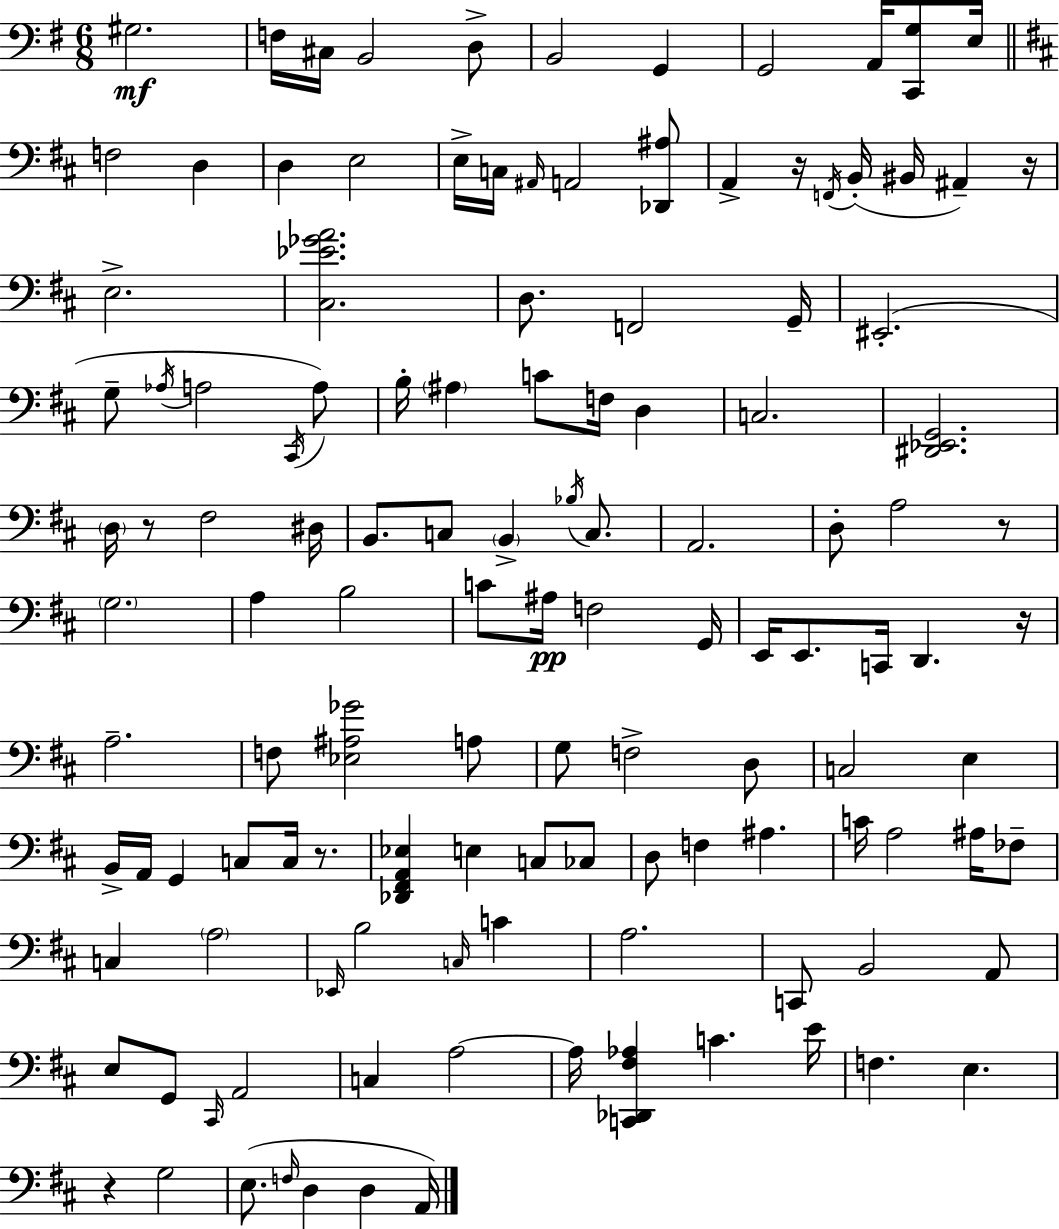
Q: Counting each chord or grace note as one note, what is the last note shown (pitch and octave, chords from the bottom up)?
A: A2